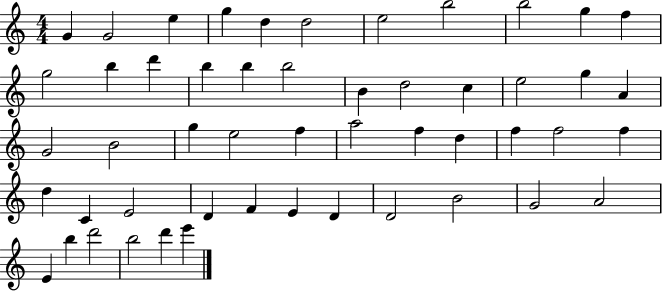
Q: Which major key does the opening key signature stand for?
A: C major